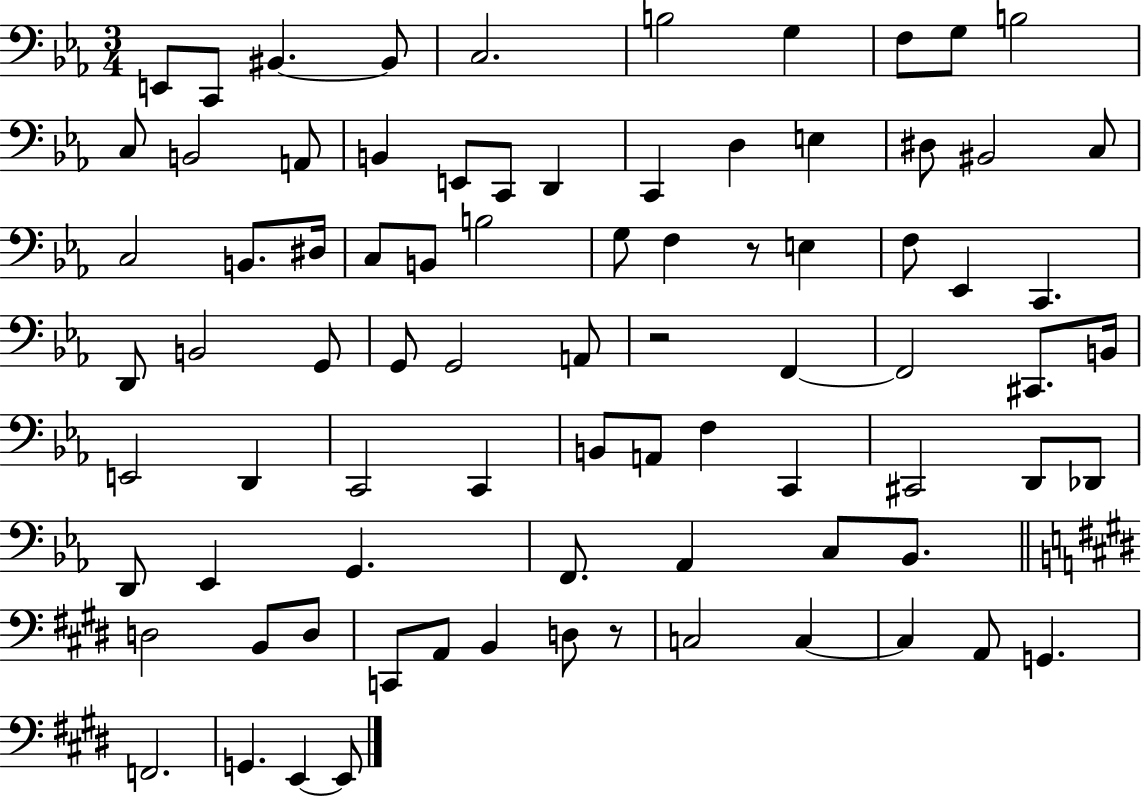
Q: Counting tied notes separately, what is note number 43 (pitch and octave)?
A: F2